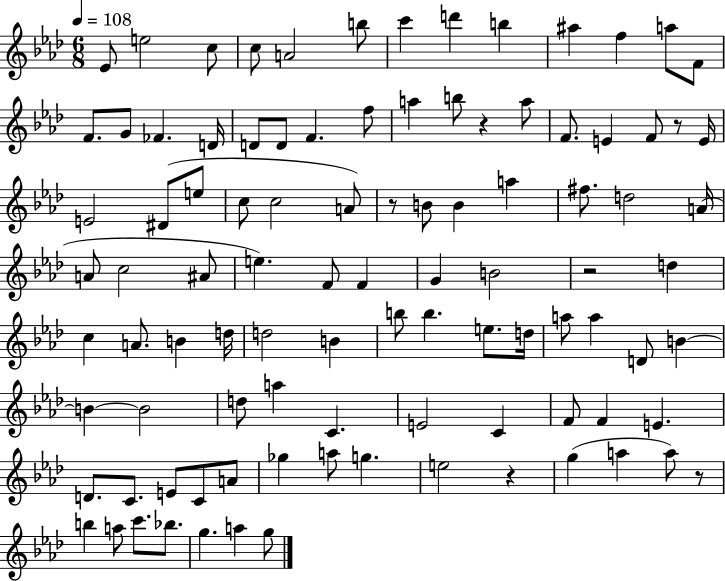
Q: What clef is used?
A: treble